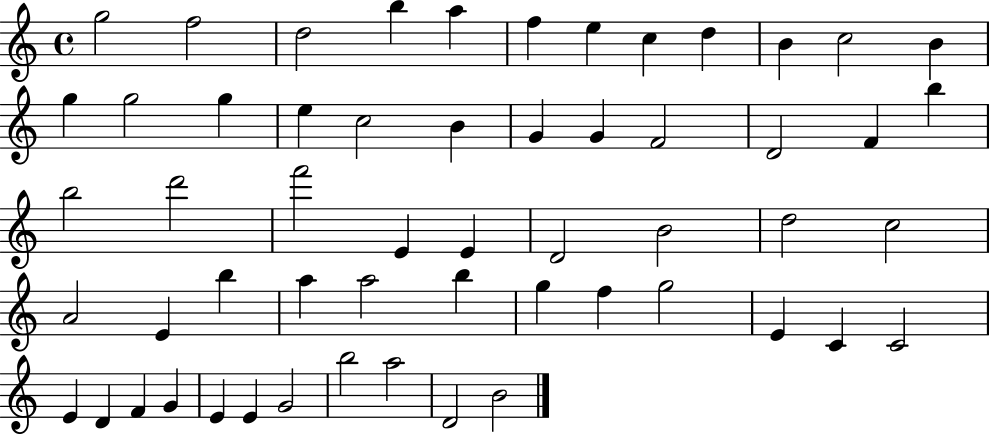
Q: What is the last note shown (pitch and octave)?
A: B4